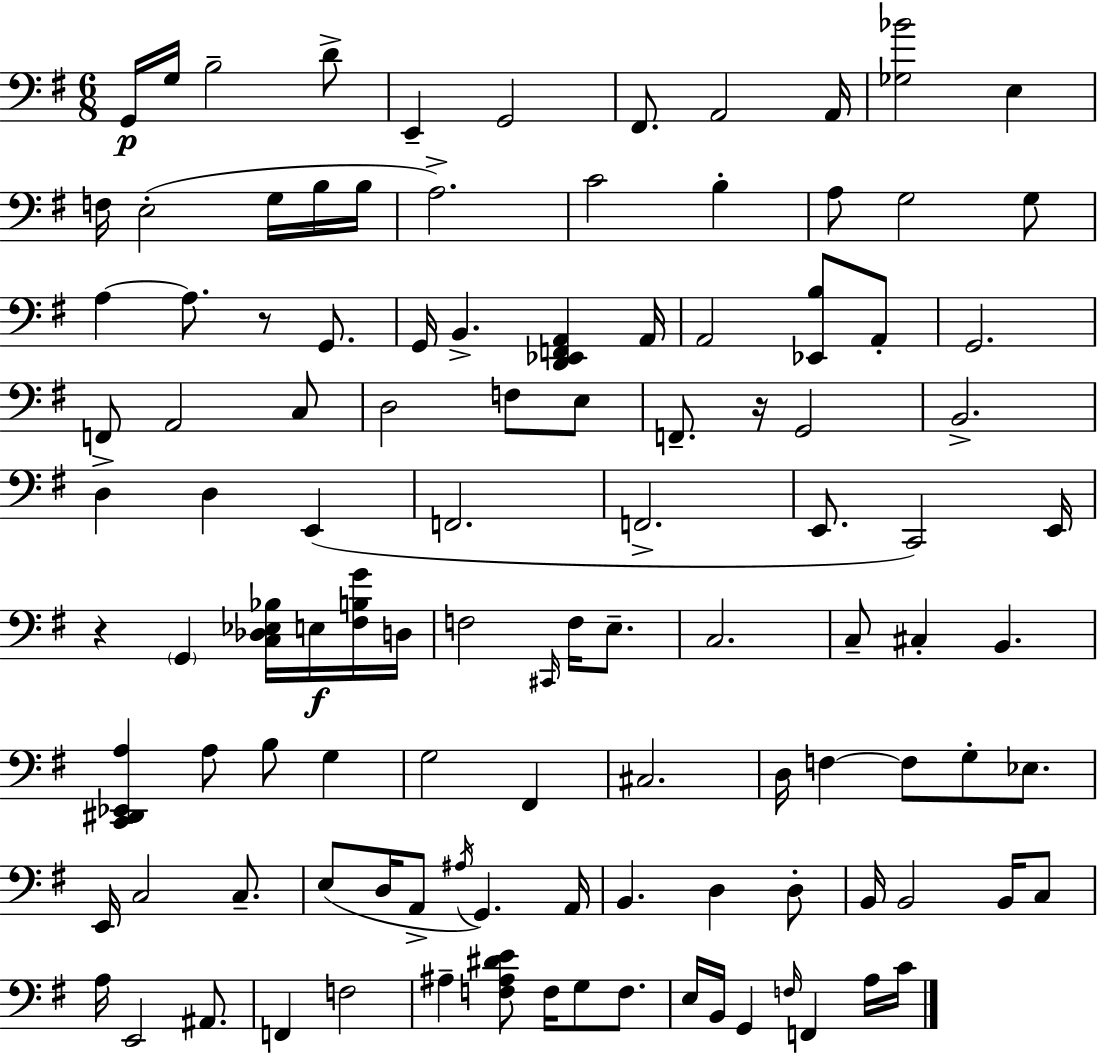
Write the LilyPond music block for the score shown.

{
  \clef bass
  \numericTimeSignature
  \time 6/8
  \key g \major
  g,16\p g16 b2-- d'8-> | e,4-- g,2 | fis,8. a,2 a,16 | <ges bes'>2 e4 | \break f16 e2-.( g16 b16 b16 | a2.->) | c'2 b4-. | a8 g2 g8 | \break a4~ a8. r8 g,8. | g,16 b,4.-> <d, ees, f, a,>4 a,16 | a,2 <ees, b>8 a,8-. | g,2. | \break f,8 a,2 c8 | d2 f8 e8 | f,8.-- r16 g,2 | b,2.-> | \break d4-> d4 e,4( | f,2. | f,2.-> | e,8. c,2) e,16 | \break r4 \parenthesize g,4 <c des ees bes>16 e16\f <fis b g'>16 d16 | f2 \grace { cis,16 } f16 e8.-- | c2. | c8-- cis4-. b,4. | \break <c, dis, ees, a>4 a8 b8 g4 | g2 fis,4 | cis2. | d16 f4~ f8 g8-. ees8. | \break e,16 c2 c8.-- | e8( d16 a,8-> \acciaccatura { ais16 } g,4.) a,16 | b,4. d4 d8-. | b,16 b,2 b,16 c8 | \break a16 e,2 ais,8. | f,4 f2 | ais4-- <f ais dis' e'>8 f16 g8 f8. | e16 b,16 g,4 \grace { f16 } f,4 a16 c'16 | \break \bar "|."
}